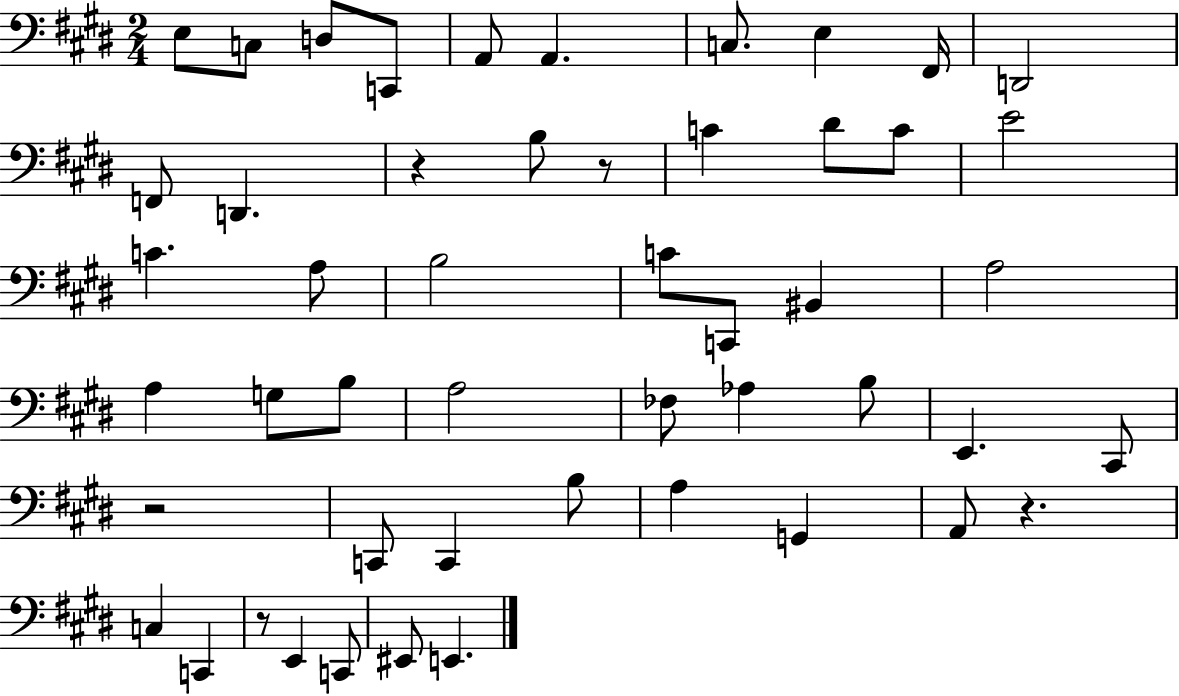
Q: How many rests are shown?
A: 5